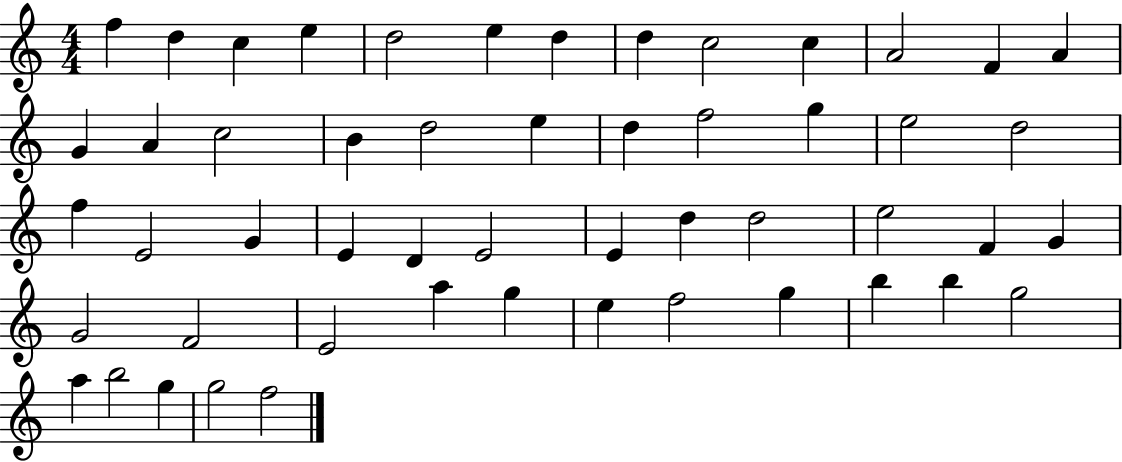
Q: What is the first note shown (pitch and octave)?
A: F5